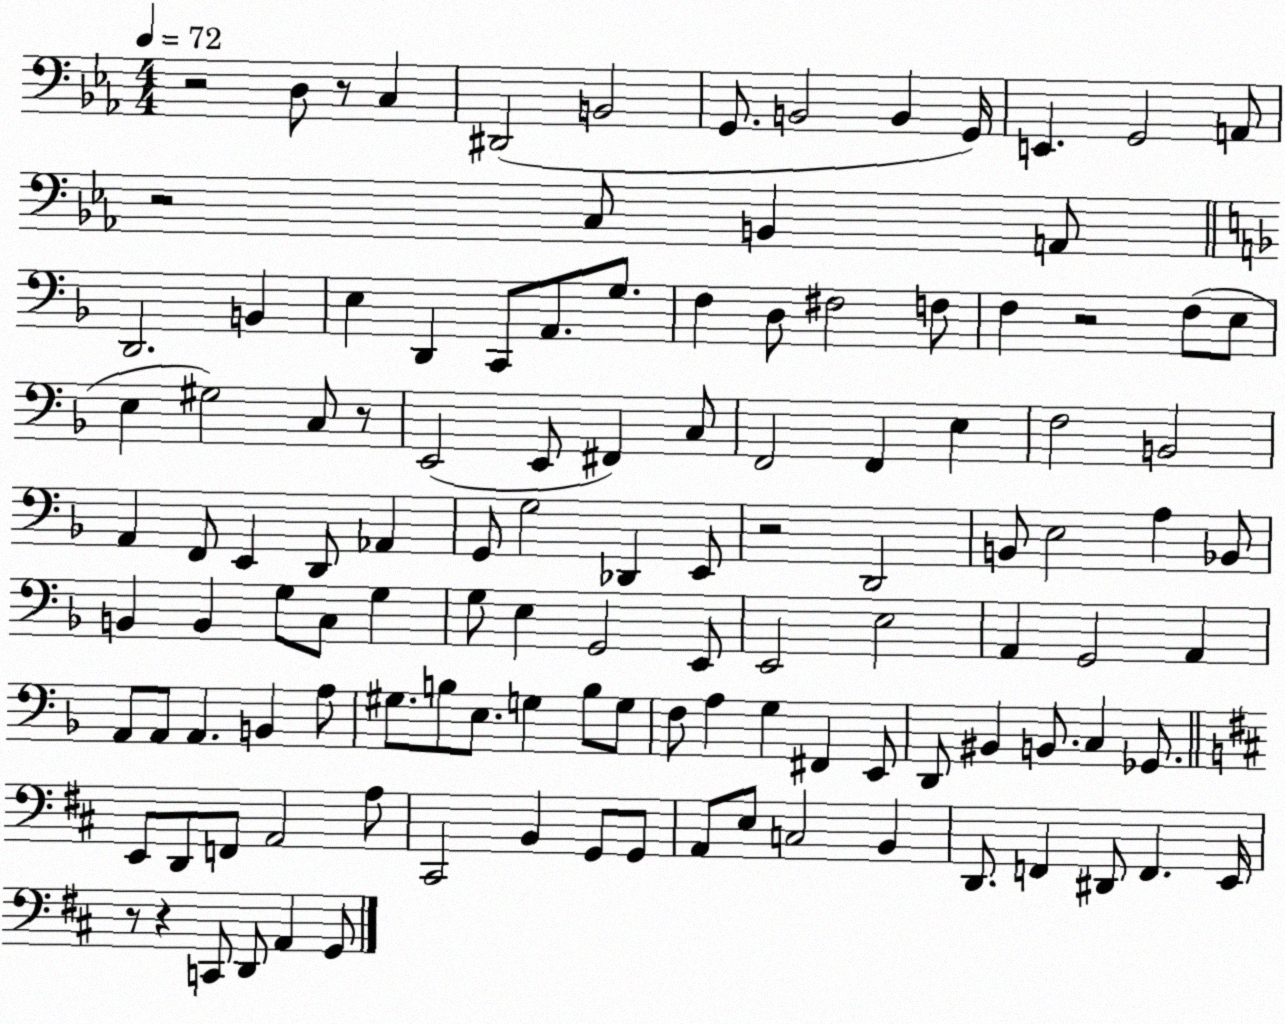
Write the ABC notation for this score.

X:1
T:
M:4/4
L:1/8
Q:1/4=72
K:Eb clef=bass
z4 D, z C,2 | (^D,,4 =B,,4 | G,,3/2 =B,,4 =B,,2 G,,/2) | =E,,3 G,,4 =A,, |
z4 C, =B,,2 =A,, ||
K:Dm clef=bass
D,,6 =B,,2 | E,2 D,,2 C,, A,,3/2 G,3/2 | F,2 D, ^F,4 =F, | F,2 z4 (F, E, |
E,2 ^G,4) C, z | (E,,4 E,, ^F,,2) C, | F,,4 F,,2 E,2 | F,4 =B,,4 |
A,,2 F,, E,,2 D,, _A,,2 | G,, G,4 _D,,2 E,, | z4 D,,4 | =B,, E,4 A,2 _B,, |
=B,,2 =B,,2 G, C, G,2 | G, E,2 G,,4 E,, | E,,4 E,4 | A,,2 G,,4 A,,2 |
A,, A,, A,,3 =B,,2 A, | ^G,3/2 =B, E,3/2 =G,2 =B, =G, | F, A,2 G,2 ^F,,2 E,, | D,, ^B,,2 =B,,3/2 C,2 _G,,3/2 ||
K:D clef=bass
E,, D,, =F,, A,,4 A, | C,,4 B,,2 G,, G,, | A,, E, =C,4 B,,2 | D,,3/2 =F,,2 ^D,, =F,,3 E,,/2 |
z z2 =C,, D,, A,,2 G,, |]